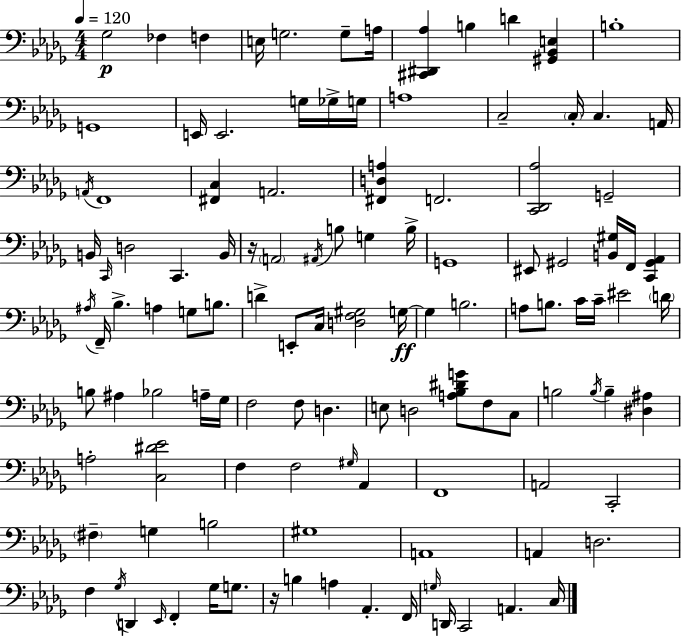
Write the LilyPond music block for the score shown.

{
  \clef bass
  \numericTimeSignature
  \time 4/4
  \key bes \minor
  \tempo 4 = 120
  ges2\p fes4 f4 | e16 g2. g8-- a16 | <cis, dis, aes>4 b4 d'4 <gis, bes, e>4 | b1-. | \break g,1 | e,16 e,2. g16 ges16-> g16 | a1 | c2-- \parenthesize c16-. c4. a,16 | \break \acciaccatura { a,16 } f,1 | <fis, c>4 a,2. | <fis, d a>4 f,2. | <c, des, aes>2 g,2-- | \break b,16 \grace { c,16 } d2 c,4. b,16 | r16 \parenthesize a,2 \acciaccatura { ais,16 } b8 g4 b16-> | g,1 | eis,8 gis,2 <b, gis>16 f,16 <c, gis, aes,>4 | \break \acciaccatura { ais16 } f,16-- bes4.-> a4 g8 b8. | d'4-> e,8-. c16 <d f gis>2 g16~\ff | g4 b2. | a8 b8. c'16 c'16-- eis'2 \parenthesize d'16 | \break b8 ais4 bes2 a16-- ges16 | f2 f8 d4. | e8 d2 <a bes dis' g'>8 f8 c8 | b2 \acciaccatura { b16 } b4-- <dis ais>4 | \break a2-. <c dis' ees'>2 | f4 f2 \grace { gis16 } aes,4 | f,1 | a,2 c,2-. | \break \parenthesize fis4-- g4 b2 | gis1 | a,1 | a,4 d2. | \break f4 \acciaccatura { ges16 } d,4 \grace { ees,16 } f,4-. ges16 g8. | r16 b4 a4 aes,4.-. f,16 | \grace { g16 } d,16 c,2 a,4. c16 | \bar "|."
}